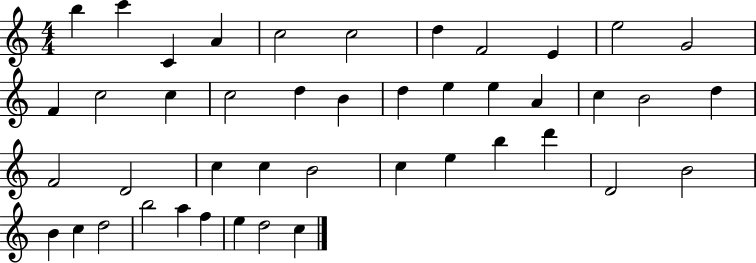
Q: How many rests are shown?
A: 0